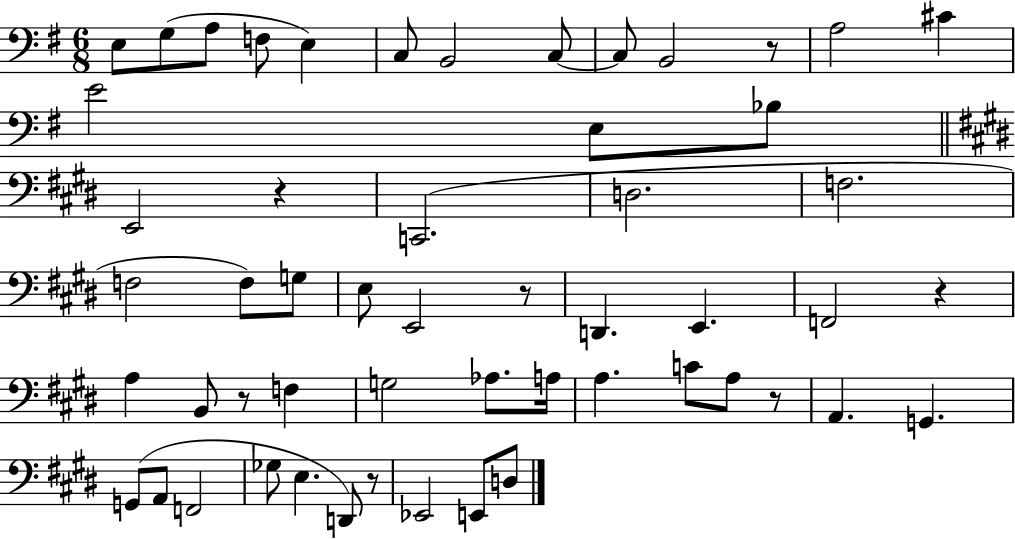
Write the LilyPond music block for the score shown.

{
  \clef bass
  \numericTimeSignature
  \time 6/8
  \key g \major
  e8 g8( a8 f8 e4) | c8 b,2 c8~ | c8 b,2 r8 | a2 cis'4 | \break e'2 e8 bes8 | \bar "||" \break \key e \major e,2 r4 | c,2.( | d2. | f2. | \break f2 f8) g8 | e8 e,2 r8 | d,4. e,4. | f,2 r4 | \break a4 b,8 r8 f4 | g2 aes8. a16 | a4. c'8 a8 r8 | a,4. g,4. | \break g,8( a,8 f,2 | ges8 e4. d,8) r8 | ees,2 e,8 d8 | \bar "|."
}